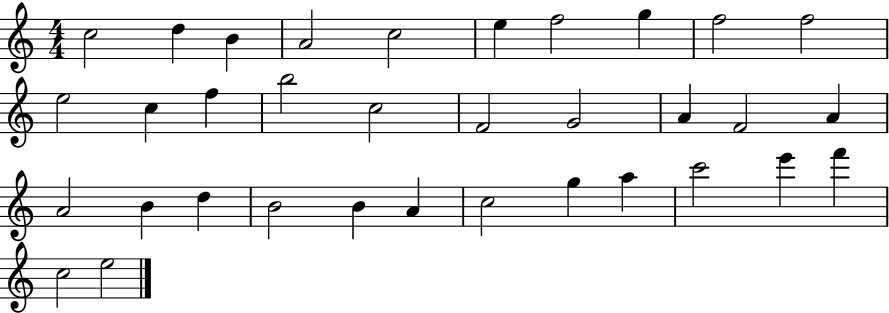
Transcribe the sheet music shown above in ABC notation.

X:1
T:
M:4/4
L:1/8
K:C
c4 d2 B2 | A4 c4 | e2 f4 g2 | f4 f4 |
e4 c2 f2 | b4 c4 | F4 G4 | A2 F4 A2 |
A4 B2 d2 | B4 B2 A2 | c4 g2 a2 | c'4 e'2 f'2 |
c4 e4 |]